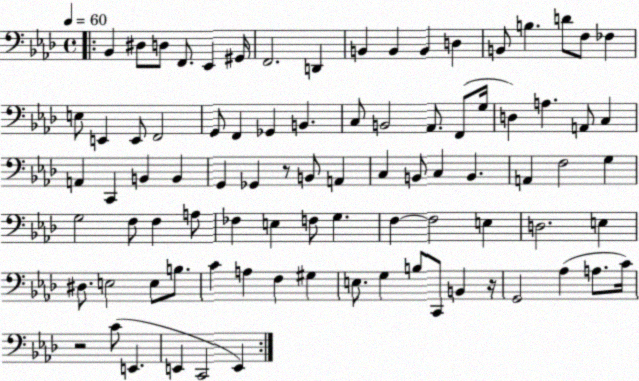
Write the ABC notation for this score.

X:1
T:
M:C
L:1/8
Q:1/4=60
K:Ab clef=bass
|: B,,2 ^D, =D, F,,3/2 E,,2 ^G,,/2 | F,,6 =D,,2 | =B,,2 =B,,2 =B,,2 =D,2 | =B,, =B,3 =D F, _F,2 |
=E, =E,,2 =E,, F,,4 | G,, F,,2 _G,,2 =B,,3 | C, =B,,4 A,,3/2 (F,, G,/2 | =D,2) =A,3 =A,, C,2 |
=A,,2 C,,2 =B,,2 =B,,2 | G,,2 _G,,2 z =B,, =A,,2 | C,2 =B,, C,2 =B,,3 | =A,,2 F,4 G,2 |
G,4 F, F,2 =A, | _F,2 =E,2 =F, G,3 | F,2- F,4 =E,2 | =D,6 =E,2 |
^D,3/2 =E,4 =E, =B,3/2 | C2 =A,2 F,2 ^G,2 | =E,3/2 G,2 =B, C,, =B,,2 z/2 | G,,4 (A,2 =A,3/2 C/2) |
z4 (C =E,,3 | =E,,2 C,,4 =E,,2) :|